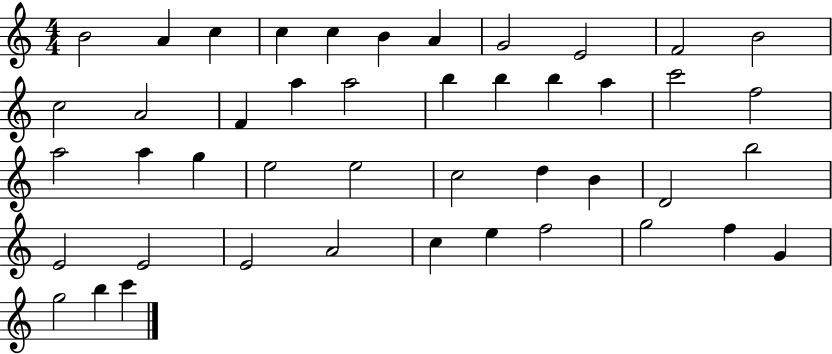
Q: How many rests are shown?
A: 0